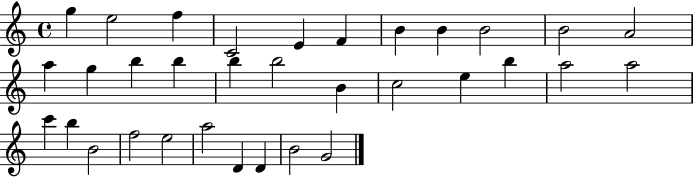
X:1
T:
M:C
L:1/8
K:C
g2 e4 f2 | C4 E2 F2 | B2 B2 B4 | B4 A4 |
a2 g2 b2 b2 | b2 b4 B2 | c4 e2 b2 | a4 a4 |
c'2 b2 B4 | f4 e4 | a4 D2 D2 | B4 G4 |]